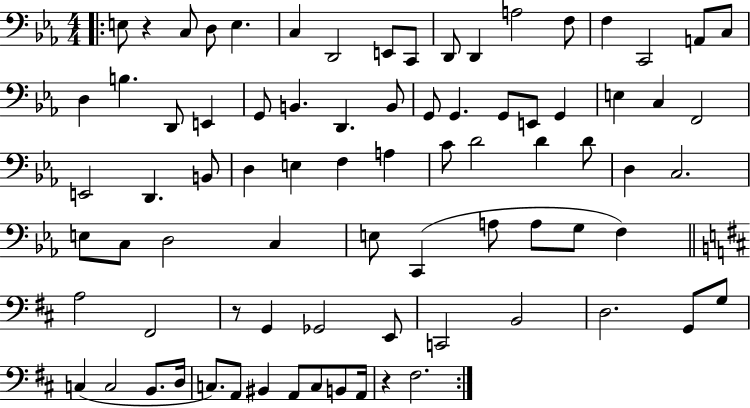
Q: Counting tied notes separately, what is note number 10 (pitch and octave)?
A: D2